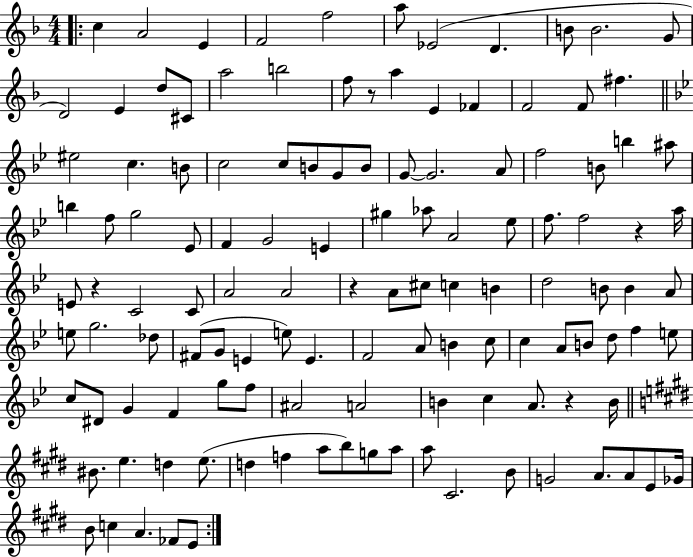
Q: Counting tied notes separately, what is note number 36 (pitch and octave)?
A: F5